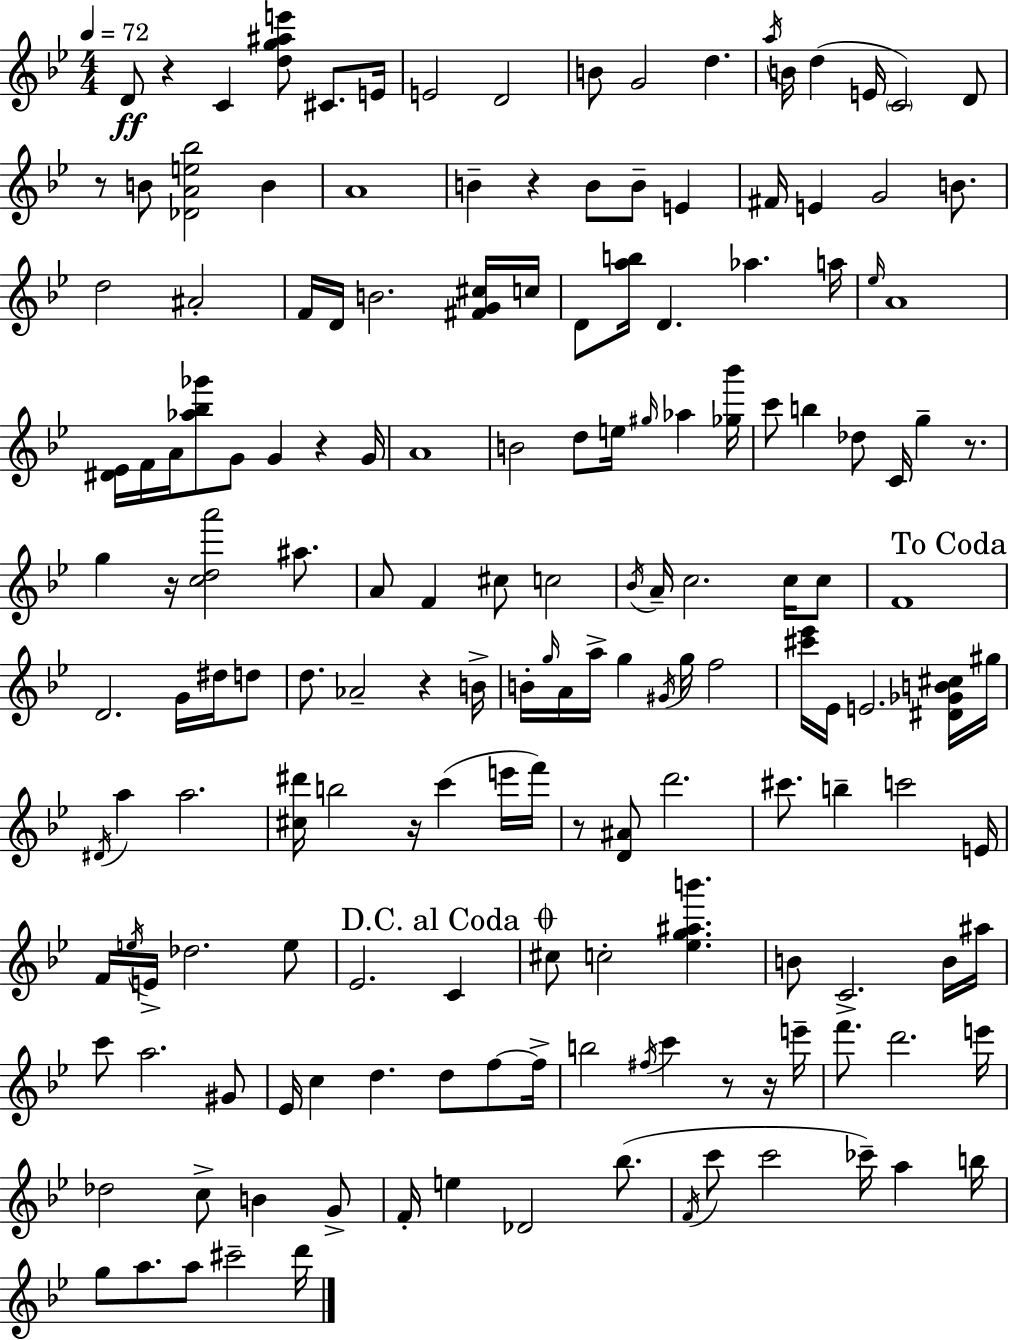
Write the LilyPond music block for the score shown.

{
  \clef treble
  \numericTimeSignature
  \time 4/4
  \key bes \major
  \tempo 4 = 72
  d'8\ff r4 c'4 <d'' g'' ais'' e'''>8 cis'8. e'16 | e'2 d'2 | b'8 g'2 d''4. | \acciaccatura { a''16 } b'16 d''4( e'16 \parenthesize c'2) d'8 | \break r8 b'8 <des' a' e'' bes''>2 b'4 | a'1 | b'4-- r4 b'8 b'8-- e'4 | fis'16 e'4 g'2 b'8. | \break d''2 ais'2-. | f'16 d'16 b'2. <fis' g' cis''>16 c''16 | d'8 <a'' b''>16 d'4. aes''4. a''16 | \grace { ees''16 } a'1 | \break <dis' ees'>16 f'16 a'16 <aes'' bes'' ges'''>8 g'8 g'4 r4 g'16 | a'1 | b'2 d''8 e''16 \grace { gis''16 } aes''4 <ges'' bes'''>16 | c'''8 b''4 des''8 c'16 g''4-- r8. | \break g''4 r16 <c'' d'' a'''>2 ais''8. | a'8 f'4 cis''8 c''2 | \acciaccatura { bes'16 } a'16-- c''2. c''16 c''8 | f'1 | \break \once \override Score.RehearsalMark.break-visibility = #begin-of-line-invisible \once \override Score.RehearsalMark.self-alignment-X = #RIGHT \mark "To Coda" d'2. g'16 dis''16 d''8 | d''8. aes'2-- r4 b'16-> | b'16-. \grace { g''16 } a'16 a''16-> g''4 \acciaccatura { gis'16 } g''16 f''2 | <cis''' ees'''>16 ees'16 e'2. <dis' ges' b' cis''>16 gis''16 | \break \acciaccatura { dis'16 } a''4 a''2. | <cis'' dis'''>16 b''2 r16 c'''4( e'''16 f'''16) | r8 <d' ais'>8 d'''2. | cis'''8. b''4-- c'''2 e'16 | \break f'16 \acciaccatura { e''16 } e'16-> des''2. e''8 | ees'2. c'4 | \once \override Score.RehearsalMark.break-visibility = #begin-of-line-invisible \once \override Score.RehearsalMark.self-alignment-X = #RIGHT \mark "D.C. al Coda" <>^\markup { \musicglyph "scripts.coda" } cis''8 c''2-. <ees'' g'' ais'' b'''>4. | b'8 c'2.-> b'16 ais''16 | \break c'''8 a''2. gis'8 | ees'16 c''4 d''4. d''8 f''8~ f''16-> | b''2 \acciaccatura { fis''16 } c'''4 r8 r16 e'''16-- | f'''8. d'''2. e'''16 | \break des''2 c''8-> b'4 g'8-> | f'16-. e''4 des'2 bes''8.( | \acciaccatura { f'16 } c'''8 c'''2 ces'''16--) a''4 b''16 | g''8 a''8. a''8 cis'''2-- d'''16 | \break \bar "|."
}